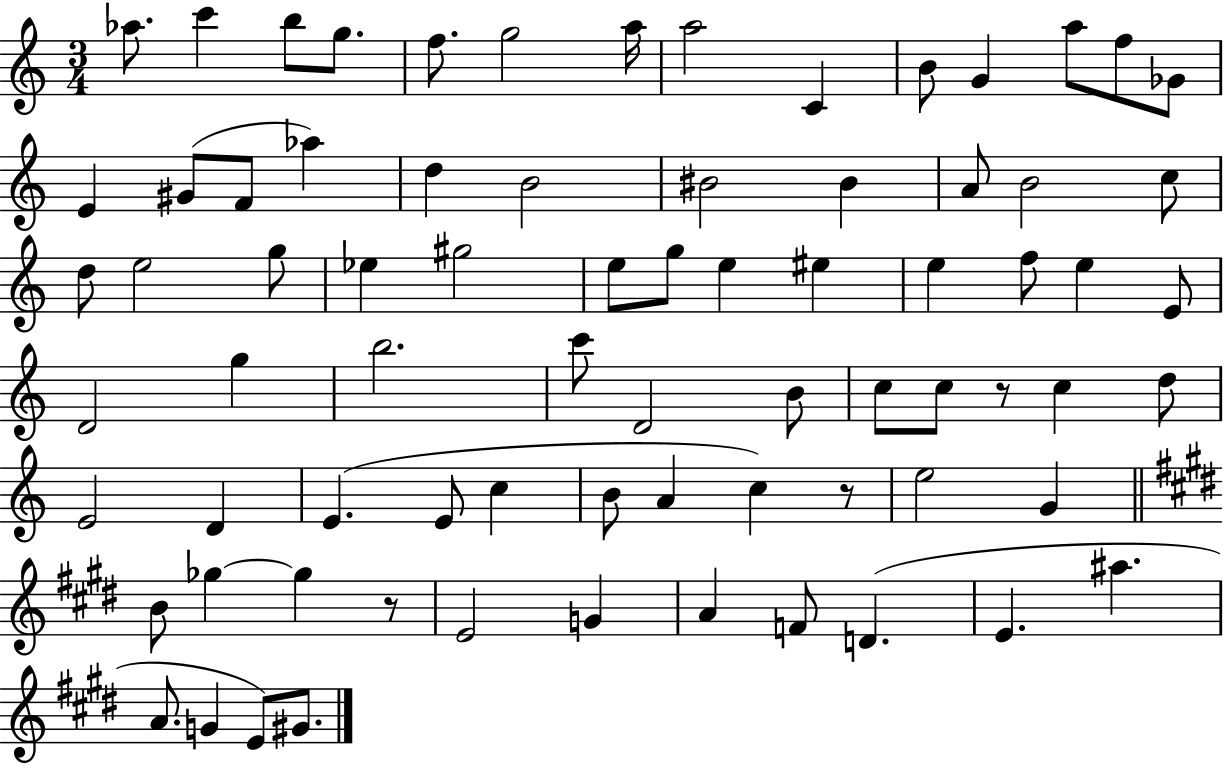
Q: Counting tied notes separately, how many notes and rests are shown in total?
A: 75